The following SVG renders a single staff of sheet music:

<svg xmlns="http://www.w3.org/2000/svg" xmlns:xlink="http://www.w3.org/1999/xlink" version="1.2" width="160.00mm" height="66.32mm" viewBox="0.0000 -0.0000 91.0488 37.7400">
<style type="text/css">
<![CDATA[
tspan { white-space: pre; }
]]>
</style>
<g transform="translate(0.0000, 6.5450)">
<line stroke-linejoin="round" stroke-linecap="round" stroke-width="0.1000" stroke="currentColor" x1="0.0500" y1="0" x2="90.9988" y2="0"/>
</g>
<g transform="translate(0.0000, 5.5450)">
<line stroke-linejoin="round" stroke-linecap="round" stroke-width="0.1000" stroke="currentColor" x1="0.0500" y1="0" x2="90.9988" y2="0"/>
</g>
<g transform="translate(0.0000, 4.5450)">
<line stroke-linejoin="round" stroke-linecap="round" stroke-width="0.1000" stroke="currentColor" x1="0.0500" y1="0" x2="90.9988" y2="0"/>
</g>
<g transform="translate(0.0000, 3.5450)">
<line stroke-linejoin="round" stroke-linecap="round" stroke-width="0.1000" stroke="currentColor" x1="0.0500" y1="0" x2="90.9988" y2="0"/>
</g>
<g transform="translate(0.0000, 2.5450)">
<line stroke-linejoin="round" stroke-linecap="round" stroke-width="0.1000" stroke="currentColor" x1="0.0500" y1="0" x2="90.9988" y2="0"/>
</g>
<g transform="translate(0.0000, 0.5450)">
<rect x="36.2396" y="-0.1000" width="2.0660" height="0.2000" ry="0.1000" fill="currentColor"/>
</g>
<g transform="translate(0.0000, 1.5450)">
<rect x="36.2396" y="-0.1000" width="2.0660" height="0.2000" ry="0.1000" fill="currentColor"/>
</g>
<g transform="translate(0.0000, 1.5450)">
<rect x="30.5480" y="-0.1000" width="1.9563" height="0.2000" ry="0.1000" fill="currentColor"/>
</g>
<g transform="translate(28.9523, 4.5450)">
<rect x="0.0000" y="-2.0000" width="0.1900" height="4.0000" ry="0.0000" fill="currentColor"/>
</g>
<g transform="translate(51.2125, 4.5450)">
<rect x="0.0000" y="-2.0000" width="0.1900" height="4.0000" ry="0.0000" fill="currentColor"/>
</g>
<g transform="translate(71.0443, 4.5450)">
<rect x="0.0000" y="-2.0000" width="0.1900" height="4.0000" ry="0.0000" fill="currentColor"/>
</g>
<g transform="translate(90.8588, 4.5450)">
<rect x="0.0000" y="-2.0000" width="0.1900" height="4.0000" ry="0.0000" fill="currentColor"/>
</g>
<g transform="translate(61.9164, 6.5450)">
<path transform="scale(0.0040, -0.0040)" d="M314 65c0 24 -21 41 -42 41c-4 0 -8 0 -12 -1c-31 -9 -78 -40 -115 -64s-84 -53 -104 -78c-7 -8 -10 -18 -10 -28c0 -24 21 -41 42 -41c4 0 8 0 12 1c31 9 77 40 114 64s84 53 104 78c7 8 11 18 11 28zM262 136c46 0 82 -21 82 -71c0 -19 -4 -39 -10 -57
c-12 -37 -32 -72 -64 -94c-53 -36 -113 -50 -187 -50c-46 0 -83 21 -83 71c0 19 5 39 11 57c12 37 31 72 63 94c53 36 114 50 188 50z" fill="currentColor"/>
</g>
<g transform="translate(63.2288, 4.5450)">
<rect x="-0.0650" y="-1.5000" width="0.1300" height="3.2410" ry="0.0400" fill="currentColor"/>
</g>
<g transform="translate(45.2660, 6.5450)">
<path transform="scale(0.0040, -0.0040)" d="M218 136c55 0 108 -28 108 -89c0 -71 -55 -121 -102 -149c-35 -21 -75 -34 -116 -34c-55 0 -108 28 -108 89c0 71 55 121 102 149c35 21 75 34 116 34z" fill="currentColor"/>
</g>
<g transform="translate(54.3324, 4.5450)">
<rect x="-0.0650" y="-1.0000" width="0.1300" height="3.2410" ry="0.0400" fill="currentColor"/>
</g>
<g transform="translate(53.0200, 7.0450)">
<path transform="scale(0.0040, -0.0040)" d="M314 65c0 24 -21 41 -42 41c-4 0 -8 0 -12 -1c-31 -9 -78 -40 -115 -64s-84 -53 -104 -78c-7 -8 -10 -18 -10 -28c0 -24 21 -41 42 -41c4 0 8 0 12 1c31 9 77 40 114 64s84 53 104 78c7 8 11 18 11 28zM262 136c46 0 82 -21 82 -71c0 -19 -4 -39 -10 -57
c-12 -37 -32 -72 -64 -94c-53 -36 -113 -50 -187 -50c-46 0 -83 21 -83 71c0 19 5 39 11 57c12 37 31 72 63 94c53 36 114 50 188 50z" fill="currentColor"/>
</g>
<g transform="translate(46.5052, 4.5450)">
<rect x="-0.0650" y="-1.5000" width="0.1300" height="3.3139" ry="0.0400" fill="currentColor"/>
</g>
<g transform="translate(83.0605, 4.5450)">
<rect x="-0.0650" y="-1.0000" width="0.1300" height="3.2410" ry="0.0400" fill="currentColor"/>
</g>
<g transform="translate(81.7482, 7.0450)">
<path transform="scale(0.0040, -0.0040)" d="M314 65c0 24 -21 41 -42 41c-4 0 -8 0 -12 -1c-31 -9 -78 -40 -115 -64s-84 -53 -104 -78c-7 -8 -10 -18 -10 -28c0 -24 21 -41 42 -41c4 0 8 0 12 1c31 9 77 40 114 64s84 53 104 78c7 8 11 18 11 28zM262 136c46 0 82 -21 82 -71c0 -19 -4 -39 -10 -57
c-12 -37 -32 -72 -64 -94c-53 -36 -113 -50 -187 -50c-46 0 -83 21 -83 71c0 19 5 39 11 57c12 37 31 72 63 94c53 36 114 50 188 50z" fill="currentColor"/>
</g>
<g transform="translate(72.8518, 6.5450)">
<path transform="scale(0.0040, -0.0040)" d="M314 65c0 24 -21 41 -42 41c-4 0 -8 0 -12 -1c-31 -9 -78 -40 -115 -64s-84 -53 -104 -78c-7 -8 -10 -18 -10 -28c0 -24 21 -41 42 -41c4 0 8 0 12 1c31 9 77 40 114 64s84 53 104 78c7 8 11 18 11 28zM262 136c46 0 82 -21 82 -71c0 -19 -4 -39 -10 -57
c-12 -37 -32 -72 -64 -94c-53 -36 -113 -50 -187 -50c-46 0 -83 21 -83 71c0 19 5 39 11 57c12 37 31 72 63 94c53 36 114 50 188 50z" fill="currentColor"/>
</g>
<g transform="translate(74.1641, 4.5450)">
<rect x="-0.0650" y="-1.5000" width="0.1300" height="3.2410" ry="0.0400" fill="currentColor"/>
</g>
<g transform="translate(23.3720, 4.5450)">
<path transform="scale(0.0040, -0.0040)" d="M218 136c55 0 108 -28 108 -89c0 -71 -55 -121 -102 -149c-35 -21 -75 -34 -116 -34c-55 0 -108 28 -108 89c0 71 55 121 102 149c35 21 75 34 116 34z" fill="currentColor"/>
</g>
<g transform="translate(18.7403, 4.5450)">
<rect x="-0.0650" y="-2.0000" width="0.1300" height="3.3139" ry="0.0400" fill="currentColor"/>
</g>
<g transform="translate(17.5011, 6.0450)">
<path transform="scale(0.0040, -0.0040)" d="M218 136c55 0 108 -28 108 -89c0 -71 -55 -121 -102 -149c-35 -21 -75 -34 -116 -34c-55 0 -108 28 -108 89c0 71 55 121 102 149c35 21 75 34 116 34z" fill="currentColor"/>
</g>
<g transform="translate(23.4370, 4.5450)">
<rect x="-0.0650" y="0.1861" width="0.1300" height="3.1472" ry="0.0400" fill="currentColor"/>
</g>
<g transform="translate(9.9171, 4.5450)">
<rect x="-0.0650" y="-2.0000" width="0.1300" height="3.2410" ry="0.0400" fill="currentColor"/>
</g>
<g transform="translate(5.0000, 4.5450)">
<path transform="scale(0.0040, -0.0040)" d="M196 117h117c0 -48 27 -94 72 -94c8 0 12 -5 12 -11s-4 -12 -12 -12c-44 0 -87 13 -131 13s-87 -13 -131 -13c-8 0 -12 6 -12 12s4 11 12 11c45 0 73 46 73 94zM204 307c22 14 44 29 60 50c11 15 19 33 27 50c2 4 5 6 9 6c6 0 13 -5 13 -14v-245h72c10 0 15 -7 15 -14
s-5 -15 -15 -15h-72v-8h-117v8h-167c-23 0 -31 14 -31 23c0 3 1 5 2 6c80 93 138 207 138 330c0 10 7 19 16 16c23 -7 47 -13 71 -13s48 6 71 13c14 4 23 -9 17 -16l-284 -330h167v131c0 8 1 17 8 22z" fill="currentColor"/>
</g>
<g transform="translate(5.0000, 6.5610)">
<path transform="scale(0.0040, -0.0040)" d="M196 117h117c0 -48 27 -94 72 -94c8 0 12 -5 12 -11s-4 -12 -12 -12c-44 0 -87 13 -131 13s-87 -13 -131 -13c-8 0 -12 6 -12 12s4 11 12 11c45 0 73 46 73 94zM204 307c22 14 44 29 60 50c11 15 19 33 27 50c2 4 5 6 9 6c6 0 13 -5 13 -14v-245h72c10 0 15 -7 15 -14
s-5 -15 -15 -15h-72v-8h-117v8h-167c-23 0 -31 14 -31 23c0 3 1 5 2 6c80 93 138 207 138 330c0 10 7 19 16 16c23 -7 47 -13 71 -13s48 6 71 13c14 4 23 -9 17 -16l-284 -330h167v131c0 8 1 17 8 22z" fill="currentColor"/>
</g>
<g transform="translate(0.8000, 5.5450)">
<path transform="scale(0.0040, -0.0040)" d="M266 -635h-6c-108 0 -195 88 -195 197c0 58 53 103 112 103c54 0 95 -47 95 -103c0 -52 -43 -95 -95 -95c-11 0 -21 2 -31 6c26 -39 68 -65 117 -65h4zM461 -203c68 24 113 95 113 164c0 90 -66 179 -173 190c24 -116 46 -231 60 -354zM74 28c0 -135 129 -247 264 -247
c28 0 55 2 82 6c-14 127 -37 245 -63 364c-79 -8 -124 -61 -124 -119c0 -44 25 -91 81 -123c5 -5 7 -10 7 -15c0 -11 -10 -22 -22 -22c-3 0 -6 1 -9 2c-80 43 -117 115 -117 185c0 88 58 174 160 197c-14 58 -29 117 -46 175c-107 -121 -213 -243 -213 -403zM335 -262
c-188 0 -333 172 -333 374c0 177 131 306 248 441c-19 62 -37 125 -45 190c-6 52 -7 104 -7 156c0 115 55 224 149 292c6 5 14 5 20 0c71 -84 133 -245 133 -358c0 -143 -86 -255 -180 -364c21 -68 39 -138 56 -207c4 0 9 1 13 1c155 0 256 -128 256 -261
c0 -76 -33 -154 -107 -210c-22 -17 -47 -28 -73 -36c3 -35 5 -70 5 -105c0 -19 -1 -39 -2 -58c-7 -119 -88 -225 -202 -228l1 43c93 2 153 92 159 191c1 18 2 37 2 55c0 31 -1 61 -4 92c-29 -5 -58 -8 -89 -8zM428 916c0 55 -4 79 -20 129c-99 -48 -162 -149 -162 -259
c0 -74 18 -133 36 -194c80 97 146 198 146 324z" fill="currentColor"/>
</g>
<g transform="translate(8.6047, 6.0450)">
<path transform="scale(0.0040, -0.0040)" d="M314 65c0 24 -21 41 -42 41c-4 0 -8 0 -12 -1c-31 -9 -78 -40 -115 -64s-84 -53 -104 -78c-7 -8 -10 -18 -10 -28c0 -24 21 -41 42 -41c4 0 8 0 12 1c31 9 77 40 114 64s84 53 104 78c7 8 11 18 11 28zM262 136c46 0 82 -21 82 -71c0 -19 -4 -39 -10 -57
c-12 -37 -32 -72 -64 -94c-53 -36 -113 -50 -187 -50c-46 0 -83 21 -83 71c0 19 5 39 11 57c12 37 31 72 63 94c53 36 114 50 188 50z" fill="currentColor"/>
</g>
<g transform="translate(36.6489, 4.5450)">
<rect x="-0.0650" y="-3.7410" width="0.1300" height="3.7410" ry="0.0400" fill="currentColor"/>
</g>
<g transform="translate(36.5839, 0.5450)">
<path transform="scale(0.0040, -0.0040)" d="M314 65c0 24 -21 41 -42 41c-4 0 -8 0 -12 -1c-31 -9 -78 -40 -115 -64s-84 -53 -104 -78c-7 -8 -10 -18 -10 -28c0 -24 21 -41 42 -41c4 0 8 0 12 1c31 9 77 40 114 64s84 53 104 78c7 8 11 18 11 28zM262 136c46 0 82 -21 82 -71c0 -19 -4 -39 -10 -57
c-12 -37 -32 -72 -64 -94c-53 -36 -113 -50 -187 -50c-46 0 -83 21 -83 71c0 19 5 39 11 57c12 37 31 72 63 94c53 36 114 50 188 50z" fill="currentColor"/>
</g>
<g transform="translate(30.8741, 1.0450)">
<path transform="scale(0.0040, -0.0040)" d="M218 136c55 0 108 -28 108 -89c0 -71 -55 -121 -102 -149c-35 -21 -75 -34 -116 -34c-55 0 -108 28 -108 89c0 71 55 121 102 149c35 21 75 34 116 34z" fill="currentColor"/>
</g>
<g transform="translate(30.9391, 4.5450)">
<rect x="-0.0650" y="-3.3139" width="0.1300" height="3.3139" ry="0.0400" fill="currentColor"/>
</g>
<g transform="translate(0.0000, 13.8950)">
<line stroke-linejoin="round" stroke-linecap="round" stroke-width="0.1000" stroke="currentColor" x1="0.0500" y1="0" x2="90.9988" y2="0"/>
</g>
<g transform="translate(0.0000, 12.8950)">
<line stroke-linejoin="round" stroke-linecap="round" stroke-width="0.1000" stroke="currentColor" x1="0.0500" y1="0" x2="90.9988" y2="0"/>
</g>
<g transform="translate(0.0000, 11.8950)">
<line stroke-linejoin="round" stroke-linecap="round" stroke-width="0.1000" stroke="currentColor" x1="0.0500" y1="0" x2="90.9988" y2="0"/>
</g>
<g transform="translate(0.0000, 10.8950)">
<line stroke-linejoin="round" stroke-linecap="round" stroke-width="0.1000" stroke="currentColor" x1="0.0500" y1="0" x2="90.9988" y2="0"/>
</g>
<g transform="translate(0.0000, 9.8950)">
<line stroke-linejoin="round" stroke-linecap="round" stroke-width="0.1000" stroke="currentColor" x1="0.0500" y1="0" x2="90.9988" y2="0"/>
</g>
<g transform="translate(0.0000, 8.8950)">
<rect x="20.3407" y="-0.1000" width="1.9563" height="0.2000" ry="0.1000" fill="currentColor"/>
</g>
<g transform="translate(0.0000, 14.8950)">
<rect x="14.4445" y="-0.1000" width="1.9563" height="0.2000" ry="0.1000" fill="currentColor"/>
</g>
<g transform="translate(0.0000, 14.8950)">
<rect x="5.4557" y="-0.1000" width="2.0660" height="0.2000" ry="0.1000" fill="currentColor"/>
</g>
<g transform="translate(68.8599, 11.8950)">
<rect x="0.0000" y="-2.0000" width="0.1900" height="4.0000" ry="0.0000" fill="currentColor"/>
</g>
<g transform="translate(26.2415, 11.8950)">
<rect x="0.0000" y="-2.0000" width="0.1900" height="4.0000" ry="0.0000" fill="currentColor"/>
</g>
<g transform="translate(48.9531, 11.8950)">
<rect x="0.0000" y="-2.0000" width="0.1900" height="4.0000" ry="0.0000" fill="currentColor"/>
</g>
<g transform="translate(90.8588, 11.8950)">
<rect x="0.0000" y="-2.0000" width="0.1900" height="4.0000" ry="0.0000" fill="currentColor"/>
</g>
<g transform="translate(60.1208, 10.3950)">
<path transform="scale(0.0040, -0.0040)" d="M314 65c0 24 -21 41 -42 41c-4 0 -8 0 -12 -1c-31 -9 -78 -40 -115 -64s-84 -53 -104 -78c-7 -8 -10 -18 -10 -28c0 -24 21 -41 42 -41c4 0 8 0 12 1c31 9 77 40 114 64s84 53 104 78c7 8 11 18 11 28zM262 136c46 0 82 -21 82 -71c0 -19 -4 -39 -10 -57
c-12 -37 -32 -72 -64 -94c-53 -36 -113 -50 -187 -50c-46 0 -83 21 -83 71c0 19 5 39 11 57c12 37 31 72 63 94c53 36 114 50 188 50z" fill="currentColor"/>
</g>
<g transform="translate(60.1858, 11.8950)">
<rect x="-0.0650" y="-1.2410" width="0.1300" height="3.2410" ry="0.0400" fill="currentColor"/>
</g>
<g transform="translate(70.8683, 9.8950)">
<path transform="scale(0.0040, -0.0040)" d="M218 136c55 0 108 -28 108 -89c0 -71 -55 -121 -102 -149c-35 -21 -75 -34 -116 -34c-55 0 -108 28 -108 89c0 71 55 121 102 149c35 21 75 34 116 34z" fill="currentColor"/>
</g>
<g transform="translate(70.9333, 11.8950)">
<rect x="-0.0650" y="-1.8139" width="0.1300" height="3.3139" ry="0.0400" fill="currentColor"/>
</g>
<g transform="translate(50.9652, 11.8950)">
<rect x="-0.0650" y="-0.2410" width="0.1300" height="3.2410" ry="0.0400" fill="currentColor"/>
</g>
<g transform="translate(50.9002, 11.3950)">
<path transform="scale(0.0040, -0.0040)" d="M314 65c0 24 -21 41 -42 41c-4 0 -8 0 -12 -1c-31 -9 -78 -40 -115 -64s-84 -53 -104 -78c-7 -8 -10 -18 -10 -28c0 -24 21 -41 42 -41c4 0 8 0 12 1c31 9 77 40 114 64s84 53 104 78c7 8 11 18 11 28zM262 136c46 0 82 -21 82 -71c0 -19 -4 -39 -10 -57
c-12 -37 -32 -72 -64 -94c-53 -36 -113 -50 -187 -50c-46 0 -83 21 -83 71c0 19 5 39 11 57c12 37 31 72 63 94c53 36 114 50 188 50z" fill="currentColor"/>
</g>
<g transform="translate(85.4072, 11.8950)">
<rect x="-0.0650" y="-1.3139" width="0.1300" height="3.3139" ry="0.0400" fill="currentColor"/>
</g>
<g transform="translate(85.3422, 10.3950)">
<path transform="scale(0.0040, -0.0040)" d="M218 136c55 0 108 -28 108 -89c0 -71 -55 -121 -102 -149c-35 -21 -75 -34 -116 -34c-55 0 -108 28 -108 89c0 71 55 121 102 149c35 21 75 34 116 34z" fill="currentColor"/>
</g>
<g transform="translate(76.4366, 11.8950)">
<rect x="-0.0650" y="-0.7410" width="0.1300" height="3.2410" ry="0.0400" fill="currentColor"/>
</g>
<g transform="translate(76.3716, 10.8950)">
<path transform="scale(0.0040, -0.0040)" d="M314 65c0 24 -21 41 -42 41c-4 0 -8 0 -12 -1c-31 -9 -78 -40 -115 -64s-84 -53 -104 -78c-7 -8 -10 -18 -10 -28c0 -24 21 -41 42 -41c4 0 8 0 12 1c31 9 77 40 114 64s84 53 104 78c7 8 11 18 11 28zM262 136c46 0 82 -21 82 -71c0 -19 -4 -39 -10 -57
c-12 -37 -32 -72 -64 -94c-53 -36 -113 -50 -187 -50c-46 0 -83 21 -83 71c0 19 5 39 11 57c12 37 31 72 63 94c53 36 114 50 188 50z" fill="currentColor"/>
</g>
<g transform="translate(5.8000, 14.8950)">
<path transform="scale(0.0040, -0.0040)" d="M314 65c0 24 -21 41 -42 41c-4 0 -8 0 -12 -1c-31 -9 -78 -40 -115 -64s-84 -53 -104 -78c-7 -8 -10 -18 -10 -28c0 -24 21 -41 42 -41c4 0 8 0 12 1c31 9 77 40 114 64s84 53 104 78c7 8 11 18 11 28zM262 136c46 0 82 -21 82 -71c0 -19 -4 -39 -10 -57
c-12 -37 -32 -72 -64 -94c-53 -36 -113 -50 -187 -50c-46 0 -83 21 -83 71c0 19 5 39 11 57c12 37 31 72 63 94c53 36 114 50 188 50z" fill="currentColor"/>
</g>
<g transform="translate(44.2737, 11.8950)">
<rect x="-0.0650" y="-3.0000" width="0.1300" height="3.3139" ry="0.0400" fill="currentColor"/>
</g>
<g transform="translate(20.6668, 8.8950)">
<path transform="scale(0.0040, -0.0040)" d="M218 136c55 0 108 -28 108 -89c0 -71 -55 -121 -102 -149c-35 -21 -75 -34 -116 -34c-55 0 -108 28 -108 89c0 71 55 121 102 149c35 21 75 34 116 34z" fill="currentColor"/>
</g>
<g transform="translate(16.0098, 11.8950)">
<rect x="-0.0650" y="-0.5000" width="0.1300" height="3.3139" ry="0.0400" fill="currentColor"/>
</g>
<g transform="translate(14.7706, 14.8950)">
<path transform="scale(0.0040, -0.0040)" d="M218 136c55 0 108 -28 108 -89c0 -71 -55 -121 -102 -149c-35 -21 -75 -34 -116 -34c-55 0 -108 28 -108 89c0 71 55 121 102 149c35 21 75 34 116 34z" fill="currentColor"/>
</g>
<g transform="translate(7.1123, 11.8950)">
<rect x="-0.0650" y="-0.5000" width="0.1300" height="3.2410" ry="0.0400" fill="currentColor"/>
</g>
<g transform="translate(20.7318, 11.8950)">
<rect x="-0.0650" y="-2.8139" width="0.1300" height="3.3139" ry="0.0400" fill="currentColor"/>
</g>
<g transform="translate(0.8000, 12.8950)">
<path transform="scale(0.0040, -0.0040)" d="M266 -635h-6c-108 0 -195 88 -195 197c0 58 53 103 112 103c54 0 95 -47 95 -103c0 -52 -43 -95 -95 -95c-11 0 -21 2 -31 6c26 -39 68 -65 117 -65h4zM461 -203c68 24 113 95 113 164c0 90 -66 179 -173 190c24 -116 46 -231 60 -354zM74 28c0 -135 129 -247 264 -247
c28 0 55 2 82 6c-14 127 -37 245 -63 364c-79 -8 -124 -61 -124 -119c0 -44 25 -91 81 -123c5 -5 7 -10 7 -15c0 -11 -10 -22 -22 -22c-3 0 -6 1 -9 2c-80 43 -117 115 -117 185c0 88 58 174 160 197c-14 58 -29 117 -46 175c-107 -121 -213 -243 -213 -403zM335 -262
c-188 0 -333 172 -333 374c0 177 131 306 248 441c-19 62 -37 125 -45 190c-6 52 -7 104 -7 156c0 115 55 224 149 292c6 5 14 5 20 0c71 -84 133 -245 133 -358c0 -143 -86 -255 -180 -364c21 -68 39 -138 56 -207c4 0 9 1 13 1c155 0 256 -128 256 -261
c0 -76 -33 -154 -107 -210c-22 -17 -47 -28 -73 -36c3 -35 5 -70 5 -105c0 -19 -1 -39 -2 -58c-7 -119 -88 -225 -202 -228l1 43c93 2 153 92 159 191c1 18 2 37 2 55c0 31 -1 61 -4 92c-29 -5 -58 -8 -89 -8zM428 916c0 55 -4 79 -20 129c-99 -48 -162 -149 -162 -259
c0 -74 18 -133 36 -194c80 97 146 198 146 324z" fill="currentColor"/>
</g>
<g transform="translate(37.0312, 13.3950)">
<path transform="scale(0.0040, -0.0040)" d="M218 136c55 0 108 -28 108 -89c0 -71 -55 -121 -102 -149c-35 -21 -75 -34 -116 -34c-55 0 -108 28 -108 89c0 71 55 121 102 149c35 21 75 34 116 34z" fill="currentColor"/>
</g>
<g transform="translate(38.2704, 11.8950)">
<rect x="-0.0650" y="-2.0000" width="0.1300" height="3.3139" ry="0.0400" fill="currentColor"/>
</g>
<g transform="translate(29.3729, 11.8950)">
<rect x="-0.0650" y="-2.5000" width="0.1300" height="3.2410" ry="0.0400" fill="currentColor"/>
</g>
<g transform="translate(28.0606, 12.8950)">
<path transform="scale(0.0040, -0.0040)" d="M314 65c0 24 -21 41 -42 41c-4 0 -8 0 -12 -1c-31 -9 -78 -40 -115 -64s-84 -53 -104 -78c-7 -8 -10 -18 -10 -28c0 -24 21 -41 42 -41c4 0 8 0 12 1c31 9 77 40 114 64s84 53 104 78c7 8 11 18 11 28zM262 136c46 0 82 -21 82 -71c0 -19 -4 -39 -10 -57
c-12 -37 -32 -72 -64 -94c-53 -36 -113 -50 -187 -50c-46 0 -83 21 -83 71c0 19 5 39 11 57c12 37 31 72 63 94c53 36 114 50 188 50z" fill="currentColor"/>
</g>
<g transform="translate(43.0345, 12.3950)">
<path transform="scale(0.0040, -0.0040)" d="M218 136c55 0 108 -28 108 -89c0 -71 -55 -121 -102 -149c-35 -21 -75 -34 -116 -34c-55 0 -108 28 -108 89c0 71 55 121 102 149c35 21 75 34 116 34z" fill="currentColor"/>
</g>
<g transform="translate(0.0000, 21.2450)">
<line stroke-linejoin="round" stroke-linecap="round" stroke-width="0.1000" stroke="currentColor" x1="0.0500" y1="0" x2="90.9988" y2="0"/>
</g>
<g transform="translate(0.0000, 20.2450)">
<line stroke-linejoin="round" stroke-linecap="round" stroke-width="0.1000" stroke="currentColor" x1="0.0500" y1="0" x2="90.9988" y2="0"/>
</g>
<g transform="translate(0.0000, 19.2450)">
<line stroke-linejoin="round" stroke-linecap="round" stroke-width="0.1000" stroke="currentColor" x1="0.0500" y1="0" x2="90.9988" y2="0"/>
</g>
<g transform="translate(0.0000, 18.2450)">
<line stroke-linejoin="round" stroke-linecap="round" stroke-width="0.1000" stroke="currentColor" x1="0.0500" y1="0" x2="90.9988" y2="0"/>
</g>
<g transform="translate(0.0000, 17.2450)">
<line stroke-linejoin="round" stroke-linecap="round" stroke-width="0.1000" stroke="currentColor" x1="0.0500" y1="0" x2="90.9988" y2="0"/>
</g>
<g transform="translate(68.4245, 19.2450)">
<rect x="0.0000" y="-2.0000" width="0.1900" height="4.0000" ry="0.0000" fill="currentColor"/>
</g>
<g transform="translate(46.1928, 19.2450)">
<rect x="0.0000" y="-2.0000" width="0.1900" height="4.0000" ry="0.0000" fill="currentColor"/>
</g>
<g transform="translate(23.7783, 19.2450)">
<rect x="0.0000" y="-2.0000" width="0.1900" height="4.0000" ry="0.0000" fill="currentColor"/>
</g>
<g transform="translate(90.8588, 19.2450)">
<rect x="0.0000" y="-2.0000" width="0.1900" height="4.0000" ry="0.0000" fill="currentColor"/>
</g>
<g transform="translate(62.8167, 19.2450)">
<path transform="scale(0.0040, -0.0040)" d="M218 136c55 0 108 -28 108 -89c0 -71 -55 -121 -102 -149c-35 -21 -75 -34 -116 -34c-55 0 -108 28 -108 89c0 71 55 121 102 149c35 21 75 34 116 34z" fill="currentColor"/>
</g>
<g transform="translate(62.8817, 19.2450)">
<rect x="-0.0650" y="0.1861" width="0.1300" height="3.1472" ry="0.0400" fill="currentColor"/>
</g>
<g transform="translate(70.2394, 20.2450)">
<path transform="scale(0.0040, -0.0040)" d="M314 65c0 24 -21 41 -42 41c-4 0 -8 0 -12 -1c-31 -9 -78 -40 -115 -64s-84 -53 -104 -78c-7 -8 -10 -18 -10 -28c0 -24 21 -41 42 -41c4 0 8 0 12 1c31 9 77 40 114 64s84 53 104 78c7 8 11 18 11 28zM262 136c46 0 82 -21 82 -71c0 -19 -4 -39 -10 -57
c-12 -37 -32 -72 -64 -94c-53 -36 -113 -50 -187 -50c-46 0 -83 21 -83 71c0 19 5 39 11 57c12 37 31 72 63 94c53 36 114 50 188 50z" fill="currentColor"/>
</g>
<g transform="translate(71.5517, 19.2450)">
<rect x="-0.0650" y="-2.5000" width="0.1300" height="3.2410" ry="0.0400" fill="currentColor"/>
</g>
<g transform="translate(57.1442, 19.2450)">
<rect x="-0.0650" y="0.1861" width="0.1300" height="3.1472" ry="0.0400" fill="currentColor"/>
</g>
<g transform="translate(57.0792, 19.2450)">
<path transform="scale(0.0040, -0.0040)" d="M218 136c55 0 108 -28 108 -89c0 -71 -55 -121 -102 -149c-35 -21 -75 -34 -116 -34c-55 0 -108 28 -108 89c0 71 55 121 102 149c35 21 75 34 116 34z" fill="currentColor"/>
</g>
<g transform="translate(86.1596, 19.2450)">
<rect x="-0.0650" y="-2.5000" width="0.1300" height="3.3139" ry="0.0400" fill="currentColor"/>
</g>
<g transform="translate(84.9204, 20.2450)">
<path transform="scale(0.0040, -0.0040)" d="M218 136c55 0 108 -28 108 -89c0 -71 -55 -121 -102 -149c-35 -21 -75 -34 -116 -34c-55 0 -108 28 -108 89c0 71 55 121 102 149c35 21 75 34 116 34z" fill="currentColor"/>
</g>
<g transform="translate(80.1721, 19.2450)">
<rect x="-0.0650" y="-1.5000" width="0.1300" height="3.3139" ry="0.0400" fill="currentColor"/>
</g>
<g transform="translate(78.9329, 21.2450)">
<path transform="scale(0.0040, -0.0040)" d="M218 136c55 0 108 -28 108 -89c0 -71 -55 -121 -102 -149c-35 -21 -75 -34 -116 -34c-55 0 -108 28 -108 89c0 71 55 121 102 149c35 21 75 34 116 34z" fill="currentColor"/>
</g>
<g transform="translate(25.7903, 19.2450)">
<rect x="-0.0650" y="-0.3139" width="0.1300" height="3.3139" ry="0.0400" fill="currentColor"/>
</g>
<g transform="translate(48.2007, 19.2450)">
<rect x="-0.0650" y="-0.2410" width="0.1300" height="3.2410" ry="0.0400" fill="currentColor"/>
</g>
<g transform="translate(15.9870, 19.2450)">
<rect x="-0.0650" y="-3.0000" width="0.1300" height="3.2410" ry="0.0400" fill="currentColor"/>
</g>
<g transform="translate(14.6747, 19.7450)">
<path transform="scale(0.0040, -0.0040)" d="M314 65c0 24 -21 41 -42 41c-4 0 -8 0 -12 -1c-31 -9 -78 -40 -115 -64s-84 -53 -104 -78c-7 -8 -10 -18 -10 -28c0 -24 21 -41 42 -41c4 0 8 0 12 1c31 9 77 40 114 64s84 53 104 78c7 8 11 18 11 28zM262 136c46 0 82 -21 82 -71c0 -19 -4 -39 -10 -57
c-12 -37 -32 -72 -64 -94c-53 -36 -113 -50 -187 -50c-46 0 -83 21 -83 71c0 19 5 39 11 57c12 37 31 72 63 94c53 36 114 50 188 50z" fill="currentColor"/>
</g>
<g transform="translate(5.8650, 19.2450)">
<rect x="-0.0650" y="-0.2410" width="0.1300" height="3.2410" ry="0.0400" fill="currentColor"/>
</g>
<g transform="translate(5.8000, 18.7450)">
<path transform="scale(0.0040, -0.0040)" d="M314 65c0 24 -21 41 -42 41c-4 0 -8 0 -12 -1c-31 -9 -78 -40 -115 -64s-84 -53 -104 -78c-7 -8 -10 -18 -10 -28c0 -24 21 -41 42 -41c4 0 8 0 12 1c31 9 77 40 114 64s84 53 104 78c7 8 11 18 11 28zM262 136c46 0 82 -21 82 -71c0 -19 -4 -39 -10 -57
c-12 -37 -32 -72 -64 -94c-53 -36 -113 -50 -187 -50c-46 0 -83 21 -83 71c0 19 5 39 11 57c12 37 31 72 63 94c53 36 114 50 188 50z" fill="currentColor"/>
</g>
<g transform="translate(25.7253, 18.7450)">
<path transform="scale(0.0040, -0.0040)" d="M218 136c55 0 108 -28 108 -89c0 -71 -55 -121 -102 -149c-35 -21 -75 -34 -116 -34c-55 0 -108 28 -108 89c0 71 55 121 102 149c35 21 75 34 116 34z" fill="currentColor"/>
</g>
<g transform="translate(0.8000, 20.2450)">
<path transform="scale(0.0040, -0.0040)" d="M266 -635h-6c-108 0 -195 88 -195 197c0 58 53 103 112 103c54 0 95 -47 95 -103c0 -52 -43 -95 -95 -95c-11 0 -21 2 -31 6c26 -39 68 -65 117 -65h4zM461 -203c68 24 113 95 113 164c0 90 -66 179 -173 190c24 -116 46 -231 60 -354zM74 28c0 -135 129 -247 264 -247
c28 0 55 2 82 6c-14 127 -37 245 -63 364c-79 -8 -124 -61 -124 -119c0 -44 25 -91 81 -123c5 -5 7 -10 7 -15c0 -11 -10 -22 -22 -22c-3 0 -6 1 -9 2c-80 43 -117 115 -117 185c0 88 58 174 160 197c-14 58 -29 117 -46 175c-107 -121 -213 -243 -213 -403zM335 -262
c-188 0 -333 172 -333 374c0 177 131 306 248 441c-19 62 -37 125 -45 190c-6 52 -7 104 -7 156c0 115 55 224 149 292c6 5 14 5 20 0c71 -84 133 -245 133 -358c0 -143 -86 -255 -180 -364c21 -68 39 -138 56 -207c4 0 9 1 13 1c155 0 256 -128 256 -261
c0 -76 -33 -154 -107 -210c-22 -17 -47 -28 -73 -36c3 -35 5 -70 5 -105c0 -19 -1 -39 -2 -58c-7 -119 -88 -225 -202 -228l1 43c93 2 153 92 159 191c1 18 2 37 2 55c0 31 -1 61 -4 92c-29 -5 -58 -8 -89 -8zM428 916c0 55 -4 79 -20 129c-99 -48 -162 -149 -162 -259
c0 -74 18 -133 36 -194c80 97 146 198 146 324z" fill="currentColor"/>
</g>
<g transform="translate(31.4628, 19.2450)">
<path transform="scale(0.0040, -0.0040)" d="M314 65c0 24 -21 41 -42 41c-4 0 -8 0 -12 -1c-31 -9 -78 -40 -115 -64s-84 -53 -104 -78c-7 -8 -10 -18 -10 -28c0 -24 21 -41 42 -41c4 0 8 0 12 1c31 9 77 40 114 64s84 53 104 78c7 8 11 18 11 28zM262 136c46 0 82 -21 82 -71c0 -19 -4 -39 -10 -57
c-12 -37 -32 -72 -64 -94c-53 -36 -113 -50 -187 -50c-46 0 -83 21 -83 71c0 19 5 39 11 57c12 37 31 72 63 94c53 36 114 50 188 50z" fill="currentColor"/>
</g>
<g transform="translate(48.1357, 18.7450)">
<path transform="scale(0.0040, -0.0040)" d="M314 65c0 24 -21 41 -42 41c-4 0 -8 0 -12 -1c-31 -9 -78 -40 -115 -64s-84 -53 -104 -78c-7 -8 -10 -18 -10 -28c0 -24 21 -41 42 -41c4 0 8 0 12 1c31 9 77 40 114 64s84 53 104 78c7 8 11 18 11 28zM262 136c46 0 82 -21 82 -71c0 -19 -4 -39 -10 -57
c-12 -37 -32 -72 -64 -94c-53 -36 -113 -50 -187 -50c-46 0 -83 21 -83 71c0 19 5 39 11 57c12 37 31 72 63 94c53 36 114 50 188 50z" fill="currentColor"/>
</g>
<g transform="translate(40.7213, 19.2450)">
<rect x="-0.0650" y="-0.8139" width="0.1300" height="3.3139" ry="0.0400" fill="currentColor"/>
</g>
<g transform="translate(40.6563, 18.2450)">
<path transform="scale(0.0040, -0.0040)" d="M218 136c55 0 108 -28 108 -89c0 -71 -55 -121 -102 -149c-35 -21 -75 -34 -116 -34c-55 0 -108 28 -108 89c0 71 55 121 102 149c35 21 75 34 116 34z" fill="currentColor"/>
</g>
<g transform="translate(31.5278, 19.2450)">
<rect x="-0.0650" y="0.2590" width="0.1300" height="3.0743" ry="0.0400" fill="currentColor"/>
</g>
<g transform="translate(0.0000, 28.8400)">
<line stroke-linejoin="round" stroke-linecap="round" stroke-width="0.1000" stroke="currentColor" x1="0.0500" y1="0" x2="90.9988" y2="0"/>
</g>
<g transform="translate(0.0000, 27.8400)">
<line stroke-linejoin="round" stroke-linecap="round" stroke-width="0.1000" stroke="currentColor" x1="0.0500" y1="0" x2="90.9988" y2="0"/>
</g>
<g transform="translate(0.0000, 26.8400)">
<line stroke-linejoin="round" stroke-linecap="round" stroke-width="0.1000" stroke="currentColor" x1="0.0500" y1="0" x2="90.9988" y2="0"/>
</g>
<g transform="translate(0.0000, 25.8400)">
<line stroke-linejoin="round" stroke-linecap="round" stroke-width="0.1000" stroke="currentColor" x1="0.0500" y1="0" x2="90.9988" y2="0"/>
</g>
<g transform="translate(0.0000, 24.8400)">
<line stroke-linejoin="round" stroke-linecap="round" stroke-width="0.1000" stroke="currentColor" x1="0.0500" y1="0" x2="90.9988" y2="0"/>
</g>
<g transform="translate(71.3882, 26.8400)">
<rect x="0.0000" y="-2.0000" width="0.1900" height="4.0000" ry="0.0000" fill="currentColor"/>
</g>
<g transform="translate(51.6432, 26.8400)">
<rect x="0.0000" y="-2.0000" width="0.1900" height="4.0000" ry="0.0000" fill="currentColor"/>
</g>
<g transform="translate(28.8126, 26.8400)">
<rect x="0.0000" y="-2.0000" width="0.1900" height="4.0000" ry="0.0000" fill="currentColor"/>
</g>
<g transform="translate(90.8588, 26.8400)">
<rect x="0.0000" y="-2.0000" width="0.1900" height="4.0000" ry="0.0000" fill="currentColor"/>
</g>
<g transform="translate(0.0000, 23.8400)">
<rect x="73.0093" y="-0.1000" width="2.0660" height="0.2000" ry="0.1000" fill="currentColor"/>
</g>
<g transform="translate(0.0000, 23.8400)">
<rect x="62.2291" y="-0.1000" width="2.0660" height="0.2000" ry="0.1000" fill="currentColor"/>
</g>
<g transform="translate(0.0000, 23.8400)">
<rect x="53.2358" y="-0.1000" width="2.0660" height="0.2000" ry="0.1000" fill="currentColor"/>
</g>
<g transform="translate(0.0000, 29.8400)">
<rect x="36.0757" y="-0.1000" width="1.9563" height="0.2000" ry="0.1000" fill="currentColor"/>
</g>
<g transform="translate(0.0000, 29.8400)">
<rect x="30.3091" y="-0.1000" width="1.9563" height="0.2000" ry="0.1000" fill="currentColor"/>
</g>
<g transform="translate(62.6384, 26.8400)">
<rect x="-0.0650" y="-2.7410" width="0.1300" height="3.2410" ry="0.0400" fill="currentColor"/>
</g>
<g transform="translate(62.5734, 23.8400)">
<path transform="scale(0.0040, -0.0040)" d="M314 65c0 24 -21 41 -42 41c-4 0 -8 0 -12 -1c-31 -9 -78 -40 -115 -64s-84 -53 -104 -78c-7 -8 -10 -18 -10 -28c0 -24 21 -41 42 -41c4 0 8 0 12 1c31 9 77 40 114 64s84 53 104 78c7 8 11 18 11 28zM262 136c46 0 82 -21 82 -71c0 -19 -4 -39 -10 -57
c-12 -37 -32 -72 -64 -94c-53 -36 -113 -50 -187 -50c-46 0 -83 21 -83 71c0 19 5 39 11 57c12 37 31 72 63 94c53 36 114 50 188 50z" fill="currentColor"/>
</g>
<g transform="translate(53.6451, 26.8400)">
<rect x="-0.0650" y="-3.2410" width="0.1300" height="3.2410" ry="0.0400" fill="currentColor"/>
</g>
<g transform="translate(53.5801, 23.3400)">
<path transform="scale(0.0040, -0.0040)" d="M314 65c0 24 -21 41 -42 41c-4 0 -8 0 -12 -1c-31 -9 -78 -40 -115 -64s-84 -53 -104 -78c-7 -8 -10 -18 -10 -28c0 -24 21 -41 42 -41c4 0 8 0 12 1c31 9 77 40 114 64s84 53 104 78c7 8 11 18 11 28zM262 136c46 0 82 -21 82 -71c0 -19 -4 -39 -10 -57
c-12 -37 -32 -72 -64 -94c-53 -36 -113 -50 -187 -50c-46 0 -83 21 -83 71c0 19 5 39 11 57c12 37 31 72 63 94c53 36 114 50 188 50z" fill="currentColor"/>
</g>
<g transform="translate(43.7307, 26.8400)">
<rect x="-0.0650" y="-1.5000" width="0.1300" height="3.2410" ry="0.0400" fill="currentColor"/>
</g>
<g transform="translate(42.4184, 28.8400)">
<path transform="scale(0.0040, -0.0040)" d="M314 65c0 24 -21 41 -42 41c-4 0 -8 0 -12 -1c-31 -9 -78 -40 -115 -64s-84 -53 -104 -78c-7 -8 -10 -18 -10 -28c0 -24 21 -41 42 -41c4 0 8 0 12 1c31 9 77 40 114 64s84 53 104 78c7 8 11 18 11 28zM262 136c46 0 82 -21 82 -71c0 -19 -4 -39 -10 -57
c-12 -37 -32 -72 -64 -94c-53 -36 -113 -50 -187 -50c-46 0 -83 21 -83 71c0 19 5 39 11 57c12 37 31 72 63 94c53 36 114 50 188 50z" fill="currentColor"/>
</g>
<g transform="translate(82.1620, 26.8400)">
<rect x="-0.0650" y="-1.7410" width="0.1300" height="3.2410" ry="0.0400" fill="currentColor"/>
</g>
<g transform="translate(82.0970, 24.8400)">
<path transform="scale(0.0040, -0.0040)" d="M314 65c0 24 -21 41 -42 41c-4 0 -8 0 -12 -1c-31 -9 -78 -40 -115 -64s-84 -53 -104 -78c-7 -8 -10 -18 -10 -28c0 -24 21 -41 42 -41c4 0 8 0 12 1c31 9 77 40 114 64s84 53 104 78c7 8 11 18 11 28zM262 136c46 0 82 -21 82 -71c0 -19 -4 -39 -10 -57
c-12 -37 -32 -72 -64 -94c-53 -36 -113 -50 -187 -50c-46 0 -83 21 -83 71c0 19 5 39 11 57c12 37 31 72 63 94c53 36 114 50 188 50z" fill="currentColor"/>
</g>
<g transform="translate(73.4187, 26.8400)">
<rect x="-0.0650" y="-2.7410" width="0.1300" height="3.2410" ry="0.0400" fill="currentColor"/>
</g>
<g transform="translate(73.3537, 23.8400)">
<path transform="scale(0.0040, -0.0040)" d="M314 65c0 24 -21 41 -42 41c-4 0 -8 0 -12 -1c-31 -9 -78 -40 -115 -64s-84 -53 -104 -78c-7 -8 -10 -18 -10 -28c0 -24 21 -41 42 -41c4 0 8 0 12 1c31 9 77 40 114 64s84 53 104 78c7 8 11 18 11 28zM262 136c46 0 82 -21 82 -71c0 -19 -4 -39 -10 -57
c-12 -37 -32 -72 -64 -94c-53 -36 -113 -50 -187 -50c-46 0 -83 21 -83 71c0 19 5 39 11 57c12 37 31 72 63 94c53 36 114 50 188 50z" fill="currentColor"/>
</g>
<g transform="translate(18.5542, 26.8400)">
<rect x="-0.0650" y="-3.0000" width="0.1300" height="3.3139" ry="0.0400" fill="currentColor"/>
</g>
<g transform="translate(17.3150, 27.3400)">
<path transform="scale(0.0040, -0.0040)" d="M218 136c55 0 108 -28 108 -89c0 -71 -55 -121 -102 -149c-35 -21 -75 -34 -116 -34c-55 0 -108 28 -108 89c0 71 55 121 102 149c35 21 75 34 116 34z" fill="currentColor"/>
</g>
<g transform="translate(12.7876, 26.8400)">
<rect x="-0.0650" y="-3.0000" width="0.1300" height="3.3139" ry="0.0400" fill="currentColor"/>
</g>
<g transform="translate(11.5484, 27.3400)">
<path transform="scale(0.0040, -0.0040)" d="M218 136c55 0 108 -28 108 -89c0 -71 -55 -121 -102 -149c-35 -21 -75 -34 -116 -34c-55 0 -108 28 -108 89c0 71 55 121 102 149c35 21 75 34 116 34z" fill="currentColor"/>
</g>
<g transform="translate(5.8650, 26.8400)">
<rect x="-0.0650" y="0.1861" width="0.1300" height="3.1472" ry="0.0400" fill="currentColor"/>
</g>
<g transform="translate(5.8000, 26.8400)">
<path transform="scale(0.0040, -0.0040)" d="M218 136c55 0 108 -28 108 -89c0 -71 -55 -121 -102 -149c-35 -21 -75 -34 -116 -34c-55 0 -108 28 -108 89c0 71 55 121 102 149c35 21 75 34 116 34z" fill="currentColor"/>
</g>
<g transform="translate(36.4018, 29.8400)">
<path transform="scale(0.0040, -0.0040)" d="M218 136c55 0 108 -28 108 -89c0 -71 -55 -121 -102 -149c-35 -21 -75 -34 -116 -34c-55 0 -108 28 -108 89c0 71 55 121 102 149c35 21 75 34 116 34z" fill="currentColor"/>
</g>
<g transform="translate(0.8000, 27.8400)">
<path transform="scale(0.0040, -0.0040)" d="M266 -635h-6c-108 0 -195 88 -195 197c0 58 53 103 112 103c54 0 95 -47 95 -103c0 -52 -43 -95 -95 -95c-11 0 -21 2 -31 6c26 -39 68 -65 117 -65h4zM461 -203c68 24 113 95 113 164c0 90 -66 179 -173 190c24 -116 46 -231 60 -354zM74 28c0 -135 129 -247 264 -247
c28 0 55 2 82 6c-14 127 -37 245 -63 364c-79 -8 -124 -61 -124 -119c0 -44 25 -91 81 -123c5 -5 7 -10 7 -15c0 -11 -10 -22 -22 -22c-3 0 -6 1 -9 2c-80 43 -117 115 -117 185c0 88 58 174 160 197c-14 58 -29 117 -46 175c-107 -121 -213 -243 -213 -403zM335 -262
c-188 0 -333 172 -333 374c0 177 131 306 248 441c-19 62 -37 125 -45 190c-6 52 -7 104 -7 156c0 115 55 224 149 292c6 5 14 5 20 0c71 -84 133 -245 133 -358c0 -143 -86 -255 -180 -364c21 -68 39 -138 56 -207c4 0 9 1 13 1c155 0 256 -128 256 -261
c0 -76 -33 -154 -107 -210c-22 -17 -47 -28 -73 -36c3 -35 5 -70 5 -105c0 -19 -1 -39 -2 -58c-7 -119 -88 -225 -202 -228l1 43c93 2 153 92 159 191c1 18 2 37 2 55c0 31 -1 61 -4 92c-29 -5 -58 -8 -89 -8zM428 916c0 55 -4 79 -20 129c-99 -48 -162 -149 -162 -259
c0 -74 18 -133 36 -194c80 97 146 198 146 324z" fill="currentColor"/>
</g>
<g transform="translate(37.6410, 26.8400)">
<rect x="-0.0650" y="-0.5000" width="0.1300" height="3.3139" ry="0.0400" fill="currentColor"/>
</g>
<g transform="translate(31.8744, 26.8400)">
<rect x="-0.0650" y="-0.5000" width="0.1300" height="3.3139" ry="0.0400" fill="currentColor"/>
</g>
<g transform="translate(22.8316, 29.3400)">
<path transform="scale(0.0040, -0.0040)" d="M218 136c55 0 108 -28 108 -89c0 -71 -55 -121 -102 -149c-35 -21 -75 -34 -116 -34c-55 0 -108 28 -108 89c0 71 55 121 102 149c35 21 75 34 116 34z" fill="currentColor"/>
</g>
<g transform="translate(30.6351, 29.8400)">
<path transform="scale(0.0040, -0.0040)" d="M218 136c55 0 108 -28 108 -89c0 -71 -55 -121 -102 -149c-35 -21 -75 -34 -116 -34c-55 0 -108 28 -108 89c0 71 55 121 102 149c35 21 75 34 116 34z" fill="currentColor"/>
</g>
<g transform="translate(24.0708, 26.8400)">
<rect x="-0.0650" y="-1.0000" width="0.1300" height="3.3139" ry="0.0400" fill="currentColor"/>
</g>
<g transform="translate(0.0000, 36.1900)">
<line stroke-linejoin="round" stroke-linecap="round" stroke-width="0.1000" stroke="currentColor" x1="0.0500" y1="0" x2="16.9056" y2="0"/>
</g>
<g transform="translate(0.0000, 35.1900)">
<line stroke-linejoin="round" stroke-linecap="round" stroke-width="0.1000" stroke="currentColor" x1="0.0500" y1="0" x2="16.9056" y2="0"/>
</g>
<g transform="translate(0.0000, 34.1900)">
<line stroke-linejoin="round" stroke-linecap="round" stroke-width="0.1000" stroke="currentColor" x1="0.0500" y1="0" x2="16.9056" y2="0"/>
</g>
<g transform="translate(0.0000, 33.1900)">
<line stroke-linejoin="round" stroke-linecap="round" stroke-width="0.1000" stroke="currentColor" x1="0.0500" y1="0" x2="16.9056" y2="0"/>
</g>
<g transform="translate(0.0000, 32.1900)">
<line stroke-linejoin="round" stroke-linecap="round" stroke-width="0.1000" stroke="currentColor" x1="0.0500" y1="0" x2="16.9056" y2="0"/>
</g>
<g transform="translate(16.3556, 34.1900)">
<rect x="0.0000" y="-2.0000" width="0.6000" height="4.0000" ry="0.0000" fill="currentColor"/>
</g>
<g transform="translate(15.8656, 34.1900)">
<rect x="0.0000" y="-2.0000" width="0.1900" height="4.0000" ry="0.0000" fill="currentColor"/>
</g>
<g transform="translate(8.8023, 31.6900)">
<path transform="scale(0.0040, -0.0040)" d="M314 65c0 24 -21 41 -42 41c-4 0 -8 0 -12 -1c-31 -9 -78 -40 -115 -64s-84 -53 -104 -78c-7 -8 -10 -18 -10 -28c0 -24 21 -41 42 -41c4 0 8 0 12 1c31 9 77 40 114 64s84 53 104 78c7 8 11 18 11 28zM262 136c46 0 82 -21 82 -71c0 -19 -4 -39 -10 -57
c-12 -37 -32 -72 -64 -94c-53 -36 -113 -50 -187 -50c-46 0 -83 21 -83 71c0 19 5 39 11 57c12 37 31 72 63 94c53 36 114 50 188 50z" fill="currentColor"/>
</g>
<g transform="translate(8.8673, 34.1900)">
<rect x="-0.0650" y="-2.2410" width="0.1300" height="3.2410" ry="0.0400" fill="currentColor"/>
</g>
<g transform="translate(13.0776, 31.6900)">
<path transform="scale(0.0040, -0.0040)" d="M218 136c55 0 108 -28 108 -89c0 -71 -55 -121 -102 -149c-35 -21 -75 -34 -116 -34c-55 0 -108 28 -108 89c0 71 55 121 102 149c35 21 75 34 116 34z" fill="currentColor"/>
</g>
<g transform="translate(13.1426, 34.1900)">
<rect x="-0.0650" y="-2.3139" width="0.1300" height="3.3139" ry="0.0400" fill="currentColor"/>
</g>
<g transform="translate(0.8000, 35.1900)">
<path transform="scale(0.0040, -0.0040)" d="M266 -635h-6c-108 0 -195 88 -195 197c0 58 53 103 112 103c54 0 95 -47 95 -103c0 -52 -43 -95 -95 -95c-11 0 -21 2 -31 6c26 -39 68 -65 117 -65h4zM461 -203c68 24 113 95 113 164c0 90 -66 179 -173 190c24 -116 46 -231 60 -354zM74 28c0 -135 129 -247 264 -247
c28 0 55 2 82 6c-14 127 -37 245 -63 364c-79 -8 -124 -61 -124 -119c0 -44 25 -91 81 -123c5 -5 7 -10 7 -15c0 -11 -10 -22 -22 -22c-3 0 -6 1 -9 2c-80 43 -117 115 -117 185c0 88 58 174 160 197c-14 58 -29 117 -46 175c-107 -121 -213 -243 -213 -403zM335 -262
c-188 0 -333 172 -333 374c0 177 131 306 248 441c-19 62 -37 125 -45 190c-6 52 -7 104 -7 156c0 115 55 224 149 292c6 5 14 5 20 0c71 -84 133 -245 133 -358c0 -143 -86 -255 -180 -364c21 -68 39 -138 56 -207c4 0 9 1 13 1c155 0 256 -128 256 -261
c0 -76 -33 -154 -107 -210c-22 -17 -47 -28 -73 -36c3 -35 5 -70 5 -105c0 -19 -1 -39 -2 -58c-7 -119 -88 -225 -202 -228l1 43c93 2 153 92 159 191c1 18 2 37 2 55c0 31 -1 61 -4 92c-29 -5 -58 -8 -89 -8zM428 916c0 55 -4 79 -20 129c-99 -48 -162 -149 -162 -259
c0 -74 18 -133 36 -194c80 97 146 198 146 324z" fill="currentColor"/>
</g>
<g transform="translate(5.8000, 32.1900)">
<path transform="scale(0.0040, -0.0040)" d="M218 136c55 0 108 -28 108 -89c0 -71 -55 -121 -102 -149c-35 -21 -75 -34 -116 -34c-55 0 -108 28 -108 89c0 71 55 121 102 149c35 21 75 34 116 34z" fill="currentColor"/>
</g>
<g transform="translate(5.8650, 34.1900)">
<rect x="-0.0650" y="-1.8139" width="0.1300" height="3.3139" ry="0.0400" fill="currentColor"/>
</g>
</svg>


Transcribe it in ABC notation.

X:1
T:
M:4/4
L:1/8
K:C
F4 F2 B2 | b2 c'4 E2 | D4 E4 | E4 D4 |
C4 C2 a2 | G4 F2 A2 | c4 e4 | f2 d4 e2 |
c4 A4 | c2 B4 d2 | c4 B2 B2 | G4 E2 G2 |
B2 A2 A2 D2 | C2 C2 E4 | b4 a4 | a4 f4 |
f2 g4 g2 |]